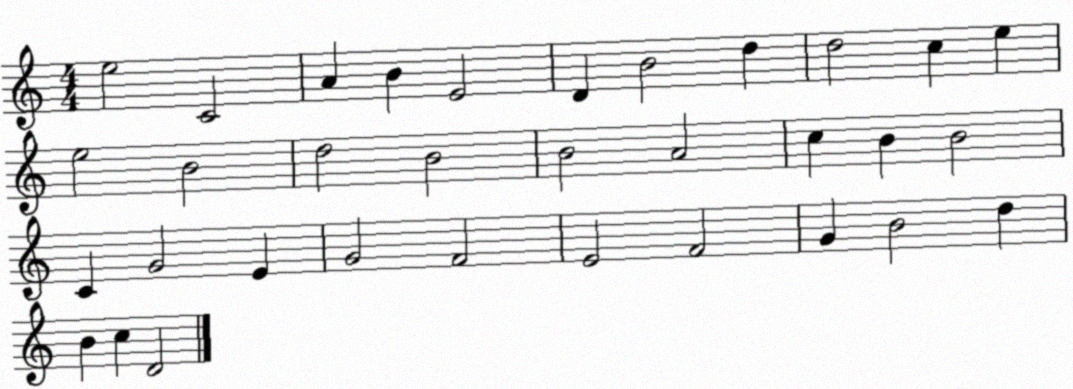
X:1
T:
M:4/4
L:1/8
K:C
e4 C4 | A2 B2 E4 | D2 B4 d2 | d4 c2 e2 |
e4 B4 | d4 B4 | B4 A4 | c2 B2 B4 |
C2 G4 E2 | G4 F4 | E4 F4 | G2 B4 d2 |
B2 c2 D4 |]